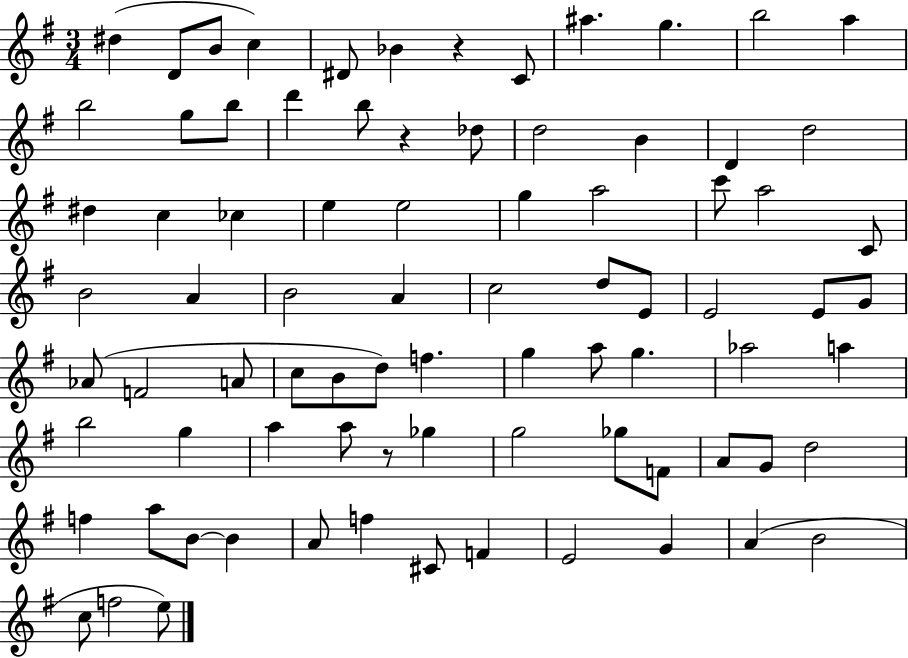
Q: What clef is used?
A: treble